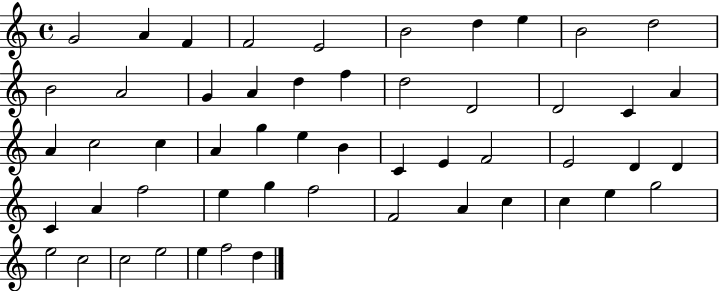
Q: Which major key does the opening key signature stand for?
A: C major